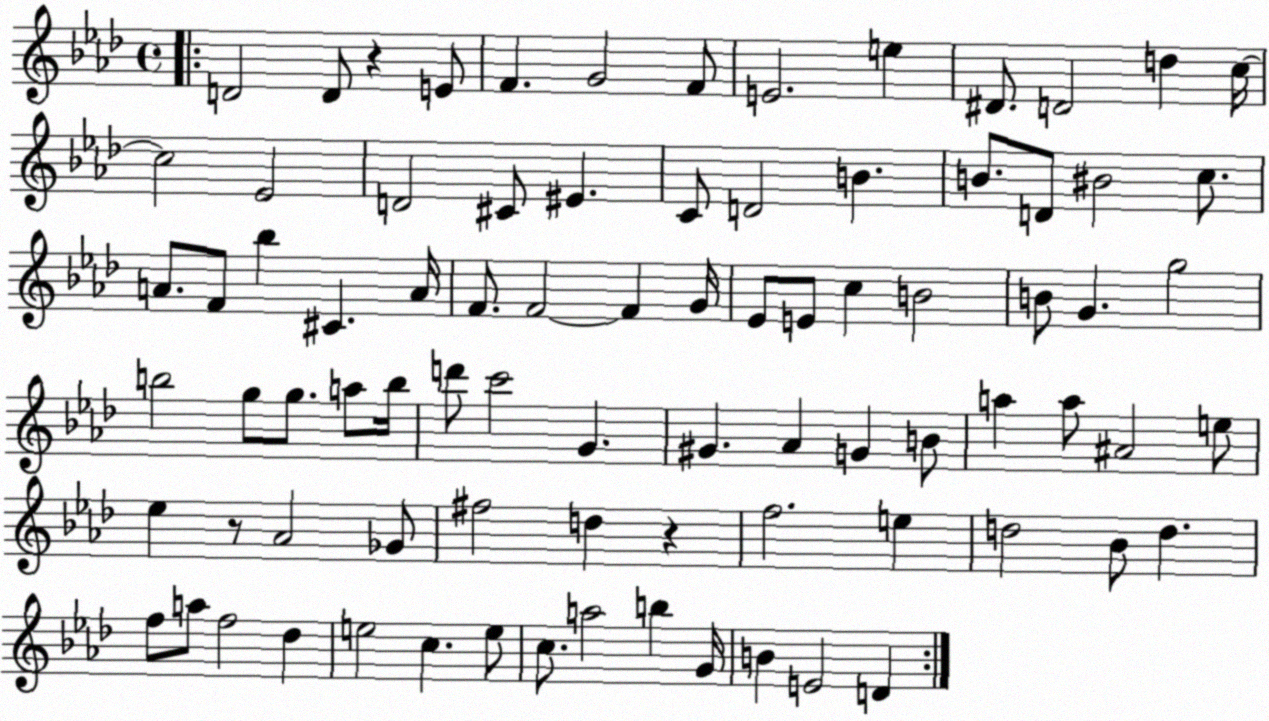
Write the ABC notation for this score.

X:1
T:
M:C
L:1/8
K:Ab
|: =D4 =D z2 =E | F3 G4 F | =E6 =e2 | ^D3/2 =D4 =d2 c/2- |
c4 E4 | =D4 ^C ^E3 | C =D4 =B3 | =B3/2 =D ^B4 c3/2 |
=A3/2 F b2 ^C3 =A/2 | F3/2 F4- F2 G/2 | E =E c2 =B4 | =B G3 g4 |
=b4 g g3/2 =a =b/2 | =d' c'4 G3 | ^G3 A2 =G2 =B | =a2 =a ^A4 =e |
e2 z A4 _G | ^f4 =d2 z2 | f6 =e2 | =d4 B =d3 |
f =a f4 d2 | =e4 c3 =e | c3/2 =a4 =b2 G/2 | =B2 =E4 =D2 :|